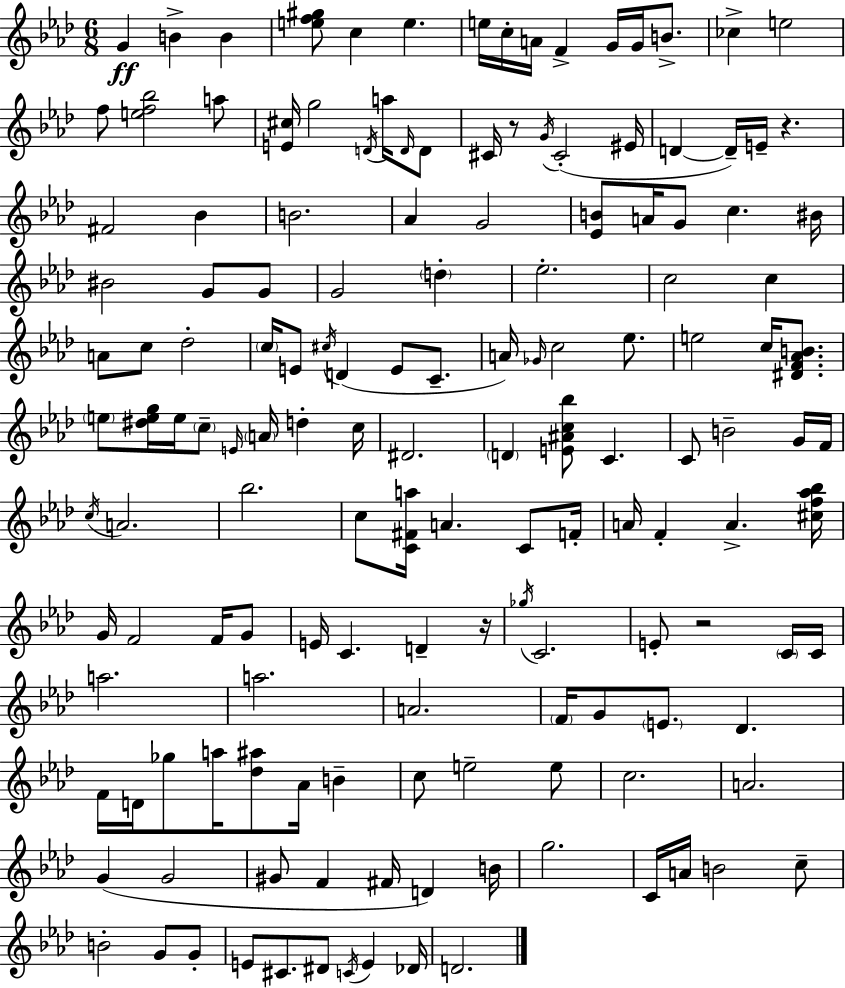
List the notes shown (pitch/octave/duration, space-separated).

G4/q B4/q B4/q [E5,F5,G#5]/e C5/q E5/q. E5/s C5/s A4/s F4/q G4/s G4/s B4/e. Cb5/q E5/h F5/e [E5,F5,Bb5]/h A5/e [E4,C#5]/s G5/h {D4/s} A5/s {D4/s} D4/e C#4/s R/e {G4/s} C#4/h E#4/s D4/q D4/s E4/s R/q. F#4/h Bb4/q B4/h. Ab4/q G4/h [Eb4,B4]/e A4/s G4/e C5/q. B#4/s B#4/h G4/e G4/e G4/h D5/q Eb5/h. C5/h C5/q A4/e C5/e Db5/h C5/s E4/e {C#5/s} D4/q E4/e C4/e. A4/s {Gb4/s} C5/h Eb5/e. E5/h C5/s [D#4,F4,Ab4,B4]/e. E5/e [D#5,E5,G5]/s E5/s C5/e {E4/s} A4/s D5/q C5/s D#4/h. D4/q [E4,A#4,C5,Bb5]/e C4/q. C4/e B4/h G4/s F4/s {C5/s} A4/h. Bb5/h. C5/e [C4,F#4,A5]/s A4/q. C4/e F4/s A4/s F4/q A4/q. [C#5,F5,Ab5,Bb5]/s G4/s F4/h F4/s G4/e E4/s C4/q. D4/q R/s {Gb5/s} C4/h. E4/e R/h C4/s C4/s A5/h. A5/h. A4/h. F4/s G4/e E4/e. Db4/q. F4/s D4/s Gb5/e A5/s [Db5,A#5]/e Ab4/s B4/q C5/e E5/h E5/e C5/h. A4/h. G4/q G4/h G#4/e F4/q F#4/s D4/q B4/s G5/h. C4/s A4/s B4/h C5/e B4/h G4/e G4/e E4/e C#4/e. D#4/e {C4/s} E4/q Db4/s D4/h.